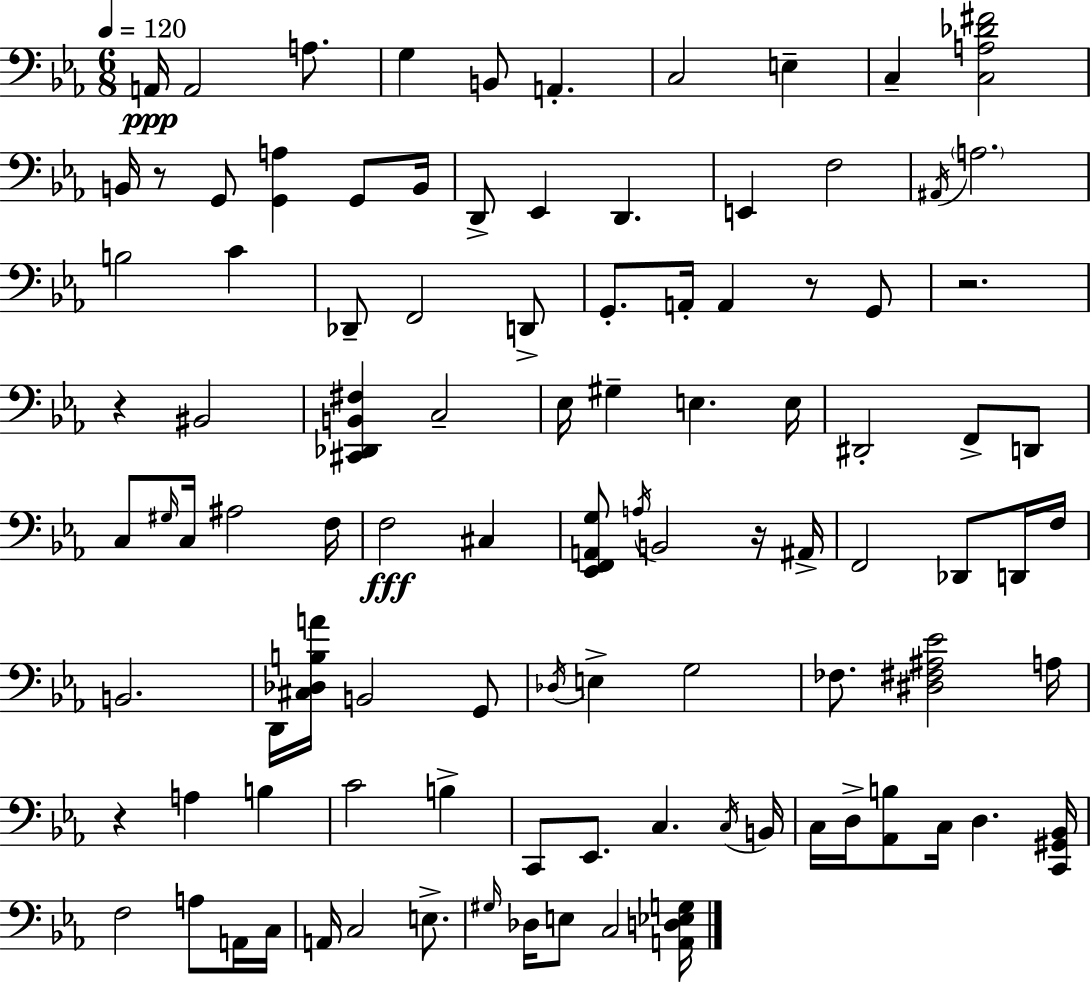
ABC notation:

X:1
T:
M:6/8
L:1/8
Q:1/4=120
K:Cm clef=bass
!ppp!=A,,/2 =A,,4 =A,3/2 | G,2 =B,, .=A,,3 | C,4 !tenuto!=E,2 | !tenuto!C,2 [C,=A,_D^F]4 |
=B,,/2 z G,, [G,,=A,]2 G,, =B,,/2 | !accent!D,, E,,2 D,,3 | =E,,2 F,4 | {/^A,,/2} =A,6 |
=B,4 C2 | !tenuto!_D,, F,,4 !accent!=D,, | .G,,3/2 .=A,,/2 =A,,2 z G,, | z6 |
z2 ^B,,4 | [^C,,_D,,=B,,^F,]2 !tenuto!=C,4 | E,/2 !tenuto!^G,2 =E,3 =E,/2 | .^D,,4 !accent!F,, =D,, |
C, {^G,/2} C,/2 ^A,4 F,/2 | !fff!F,4 ^C,2 | [E,,F,,=A,,G,] {/=A,/2} =B,,4 z/2 !accent!^A,,/2 | F,,4 _D,, =D,,/2 F,/2 |
=B,,6 | D,,/2 [^C,_D,=B,=A]/2 =B,,4 G,, | {/_D,/2} !accent!=E,2 G,4 | _F,3/2 [^D,^F,^A,E]4 =A,/2 |
z2 =A,2 =B,2 | C4 !accent!=B,2 | C,, E,,3/2 C,3 {/C,/2} =B,,/2 | C,/2 !accent!D,/2 [A,,=B,] C,/2 D,3 [C,,^G,,_B,,]/2 |
F,4 =A, =A,,/2 C,/2 | =A,,/2 C,4 !accent!=E,3/2 | {^G,/2} _D,/2 =E, C,4 [=A,,=D,_E,=G,]/2 |]